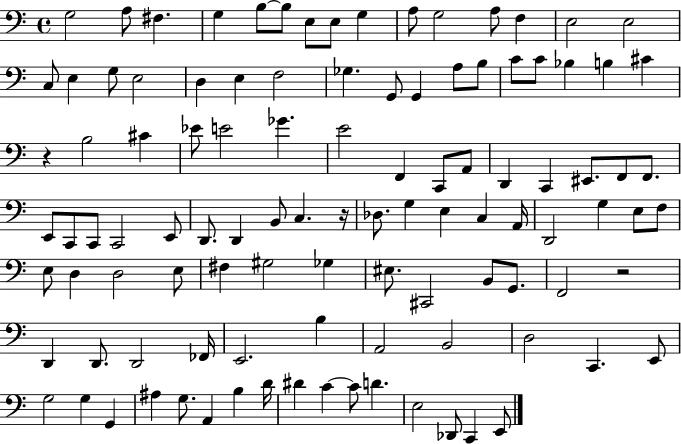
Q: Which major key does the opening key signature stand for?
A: C major